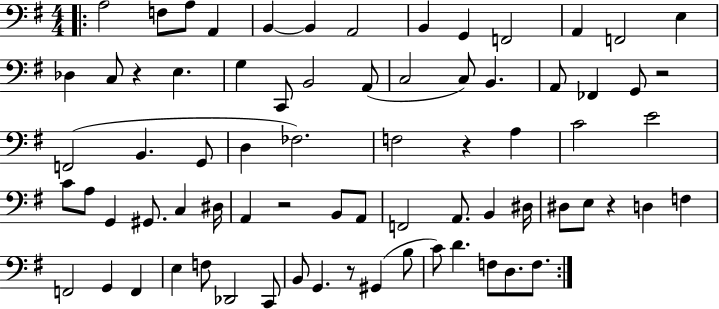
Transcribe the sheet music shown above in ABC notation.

X:1
T:
M:4/4
L:1/8
K:G clef=bass
|: A,4 =F, A, A,,2 | B,,2- B,,2 A,,4 | B,,2 G,,2 =F,,4 | A,,2 =F,,4 E,2 |
_D,2 C, z2 E,3 | G,2 C,, B,,4 (A,, | C,4 C,) B,,3 | A,, _F,,2 G,, z4 |
(=F,,4 B,,3 G,, | D,2 _F,6) | =F,4 z2 A,2 | C4 E4 |
C A, G,,2 ^G,,3/2 C,2 ^D,/2 | A,,2 z4 B,, A,, | =F,,4 A,,3/2 B,,2 ^D,/2 | ^D, E, z2 =D,2 =F,2 |
=F,,4 G,,2 =F,,2 | E,2 =F, _D,,4 C,, | B,, G,,3 z (^G,,2 B, | C) D3 =F, D,3/2 =F,3/2 :|